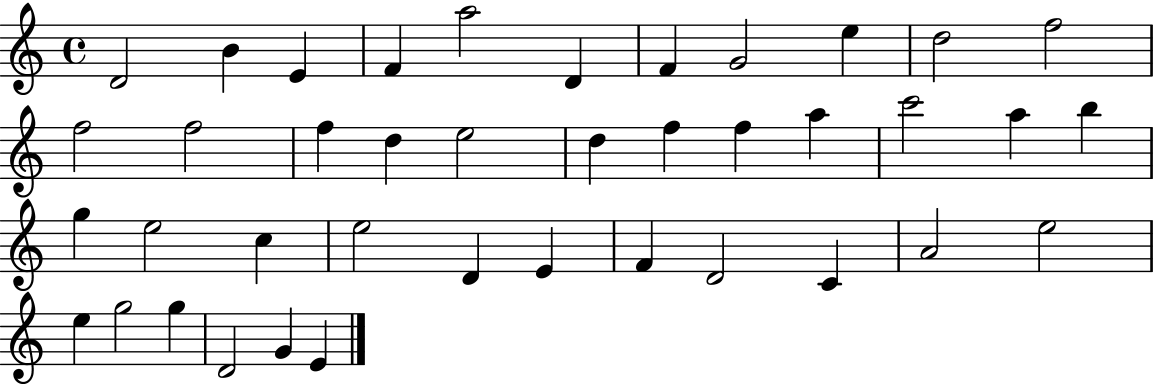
D4/h B4/q E4/q F4/q A5/h D4/q F4/q G4/h E5/q D5/h F5/h F5/h F5/h F5/q D5/q E5/h D5/q F5/q F5/q A5/q C6/h A5/q B5/q G5/q E5/h C5/q E5/h D4/q E4/q F4/q D4/h C4/q A4/h E5/h E5/q G5/h G5/q D4/h G4/q E4/q